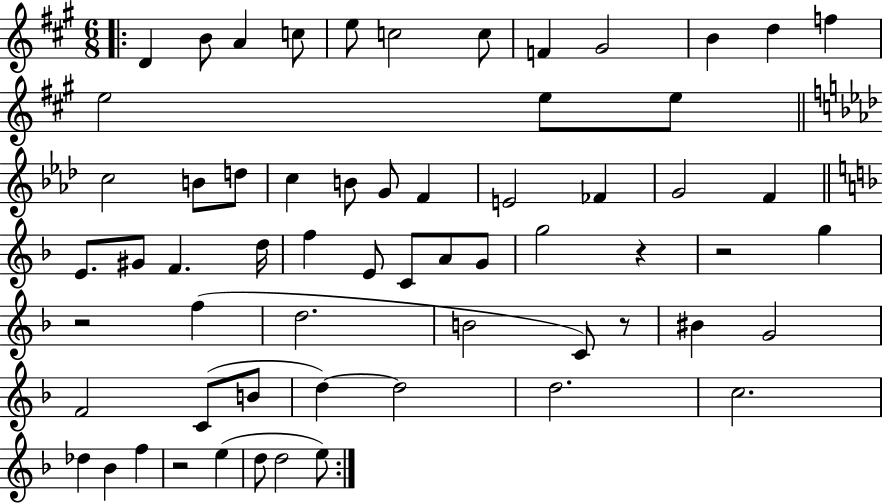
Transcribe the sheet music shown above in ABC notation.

X:1
T:
M:6/8
L:1/8
K:A
|: D2 B A2 =c | e =c4 =c | =F2 G4 | B2 d2 =f2 |
e4 e e ||
K:Ab
c4 =B =d | c2 =B G F2 | =E4 _F2 | G4 F2 ||
K:F
E3/2 ^G F3 d/2 | f2 E C A G | g4 z2 | z4 g2 |
z4 (f2 | d6 | =B4 C) z | ^B2 G4 |
F4 (C =B | d2-) d4 | d6 | c6 |
_d2 B2 f2 | z4 (e2 | d d4 e) :|